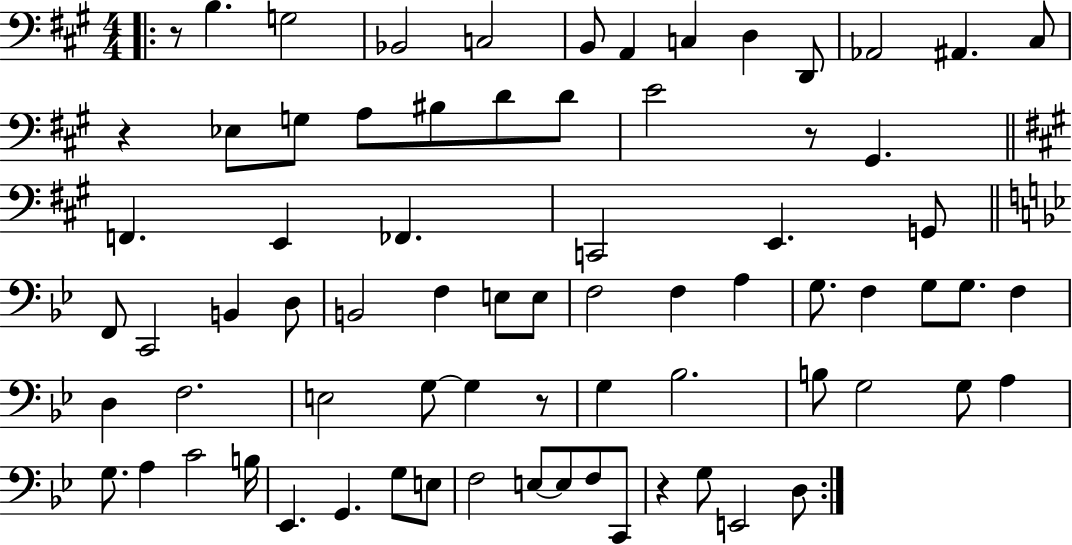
X:1
T:
M:4/4
L:1/8
K:A clef=bass
|: z B,3 =G,4 | _B,,4 =C,4 | B,, A,,2 =C,2 D,2 D,, | _A,,4 ^A,,3 C, |
z2 _E, =G, A, ^B, D D | E4 z G,,3 ||
K:A clef=bass
=F,,3 E,,2 _F,,3 | =C,,4 E,,3 =G,, ||
K:Bb clef=bass
F,, C,,4 =B,,2 D, | =B,,4 F,2 =E, =E, | F,4 F,2 A,2 | G,3/2 F,2 G, G,3/2 F,2 |
D,2 F,6 | =E,4 G,- G,2 z | G,2 B,6 | =B, G,4 G, A,2 |
G,3/2 A,2 C4 =B,/2 | E,,3 G,,3 G, =E, | F,4 =E,- =E, F, C,, | z2 G, =E,,4 D, :|